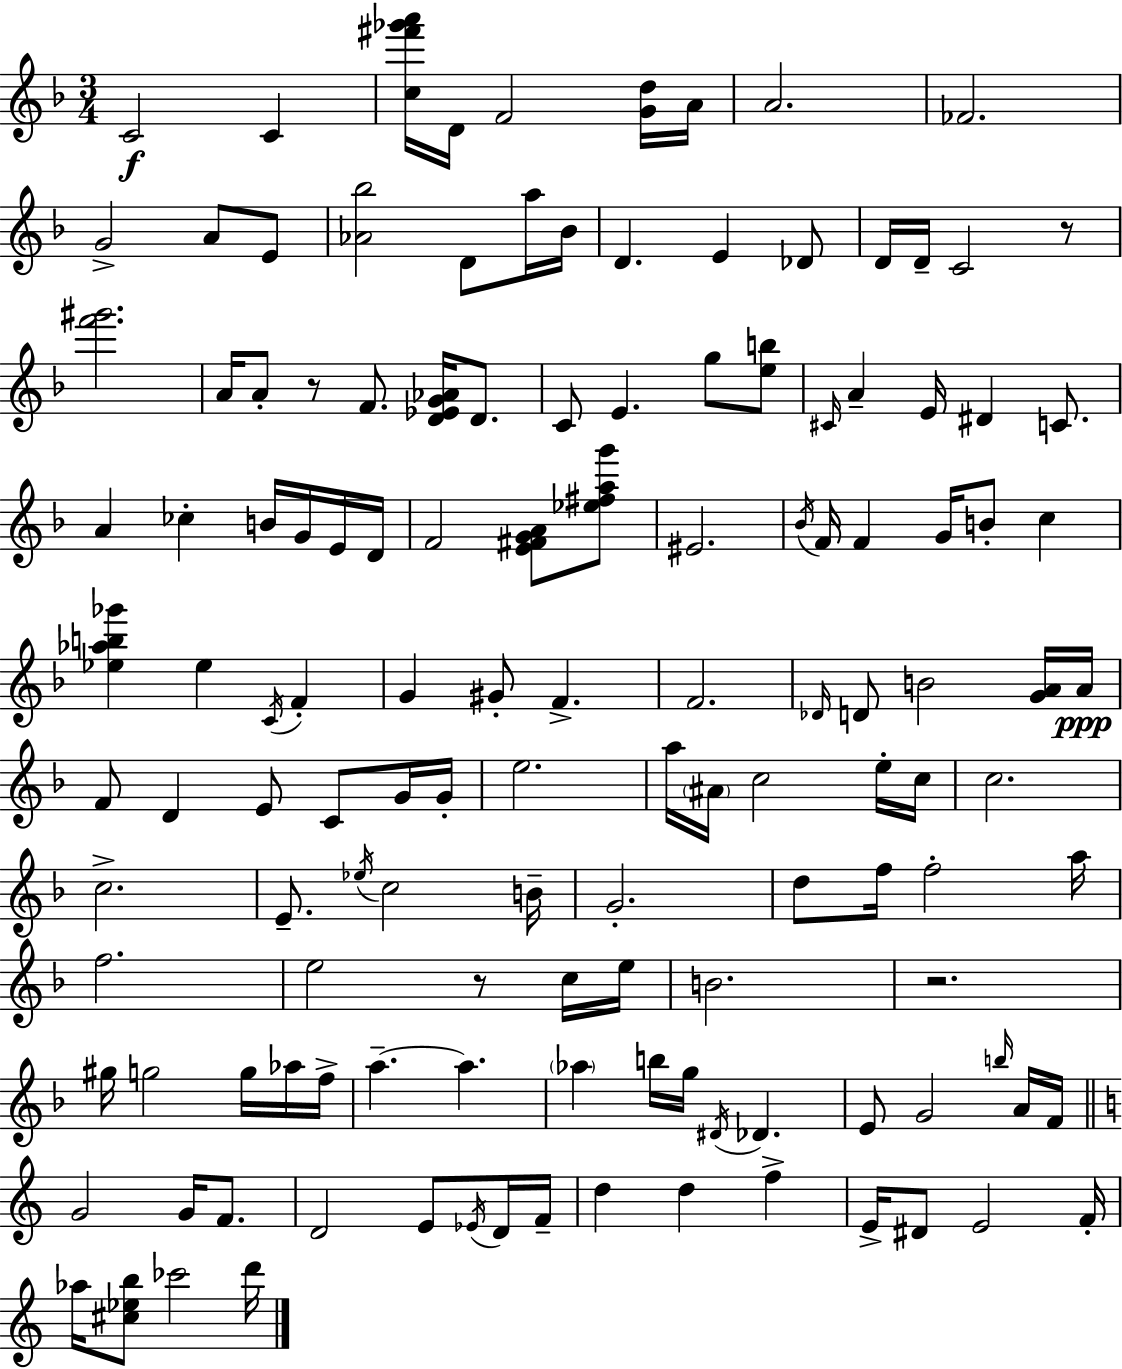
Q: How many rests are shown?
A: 4